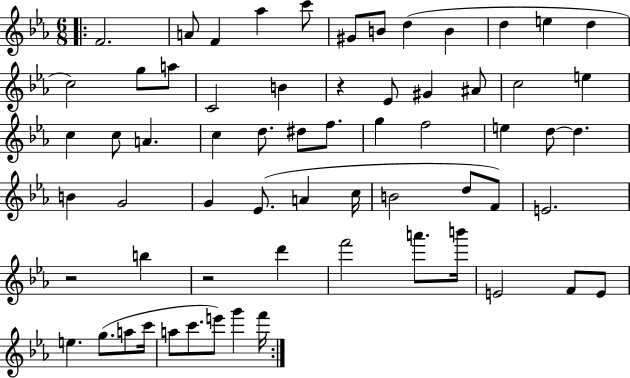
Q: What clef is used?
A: treble